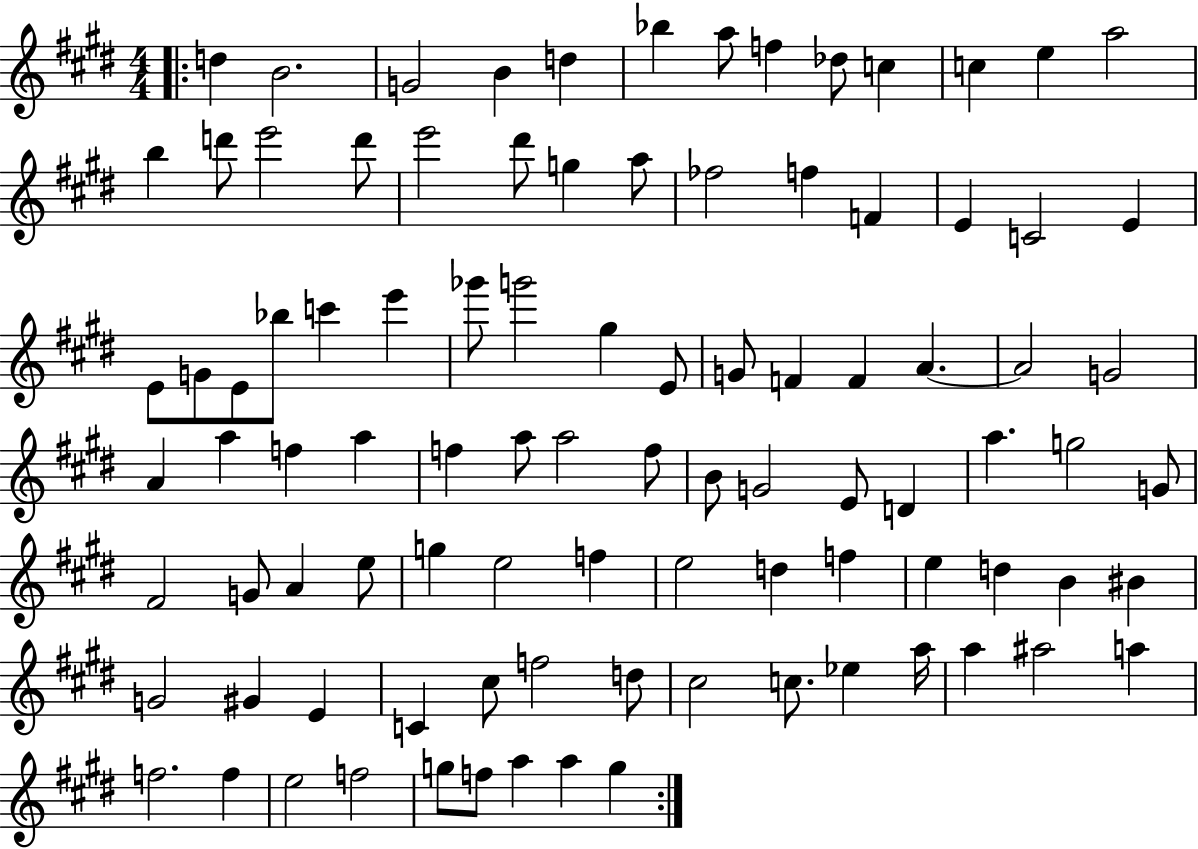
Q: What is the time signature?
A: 4/4